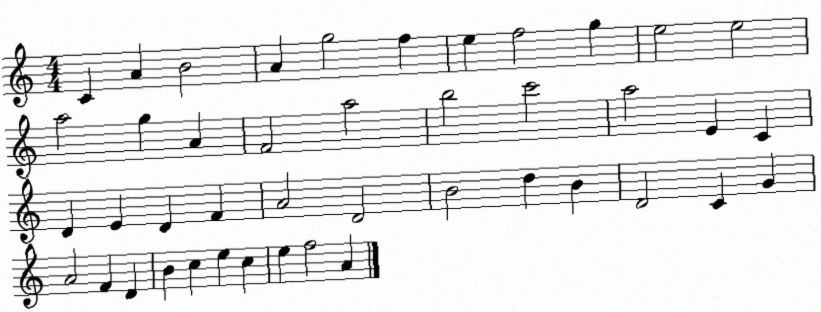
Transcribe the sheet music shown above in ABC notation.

X:1
T:
M:4/4
L:1/8
K:C
C2 A2 B4 | A2 g4 f2 | e2 f4 g2 | e4 e4 |
a4 g2 A2 | F4 a4 | b4 c'4 | a4 E2 C2 |
D2 E2 D2 F2 | A4 D4 | B4 d2 B2 | D4 C2 G2 |
A4 F2 D2 | B2 c2 e2 c2 | e2 f4 A2 |]